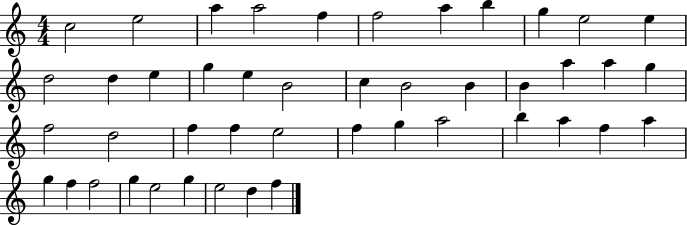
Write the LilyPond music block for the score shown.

{
  \clef treble
  \numericTimeSignature
  \time 4/4
  \key c \major
  c''2 e''2 | a''4 a''2 f''4 | f''2 a''4 b''4 | g''4 e''2 e''4 | \break d''2 d''4 e''4 | g''4 e''4 b'2 | c''4 b'2 b'4 | b'4 a''4 a''4 g''4 | \break f''2 d''2 | f''4 f''4 e''2 | f''4 g''4 a''2 | b''4 a''4 f''4 a''4 | \break g''4 f''4 f''2 | g''4 e''2 g''4 | e''2 d''4 f''4 | \bar "|."
}